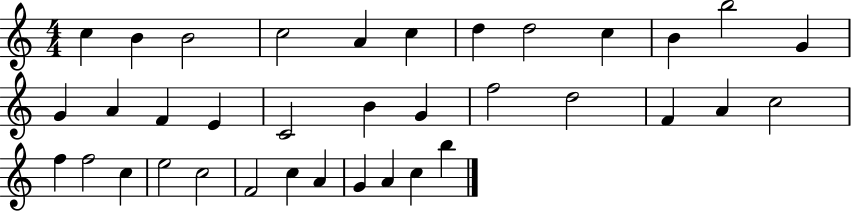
{
  \clef treble
  \numericTimeSignature
  \time 4/4
  \key c \major
  c''4 b'4 b'2 | c''2 a'4 c''4 | d''4 d''2 c''4 | b'4 b''2 g'4 | \break g'4 a'4 f'4 e'4 | c'2 b'4 g'4 | f''2 d''2 | f'4 a'4 c''2 | \break f''4 f''2 c''4 | e''2 c''2 | f'2 c''4 a'4 | g'4 a'4 c''4 b''4 | \break \bar "|."
}